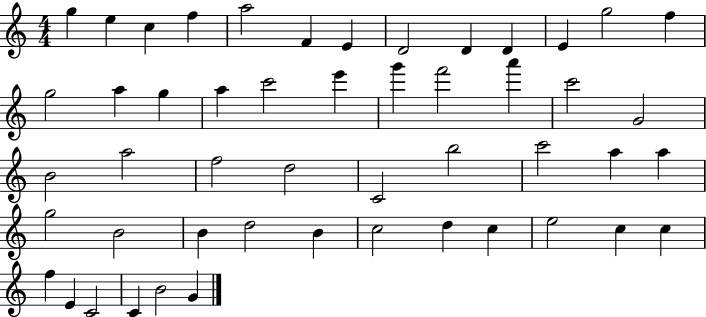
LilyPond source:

{
  \clef treble
  \numericTimeSignature
  \time 4/4
  \key c \major
  g''4 e''4 c''4 f''4 | a''2 f'4 e'4 | d'2 d'4 d'4 | e'4 g''2 f''4 | \break g''2 a''4 g''4 | a''4 c'''2 e'''4 | g'''4 f'''2 a'''4 | c'''2 g'2 | \break b'2 a''2 | f''2 d''2 | c'2 b''2 | c'''2 a''4 a''4 | \break g''2 b'2 | b'4 d''2 b'4 | c''2 d''4 c''4 | e''2 c''4 c''4 | \break f''4 e'4 c'2 | c'4 b'2 g'4 | \bar "|."
}